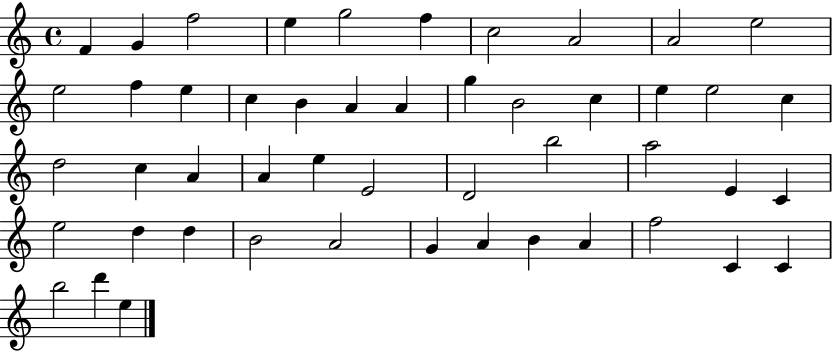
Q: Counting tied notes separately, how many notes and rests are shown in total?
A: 49